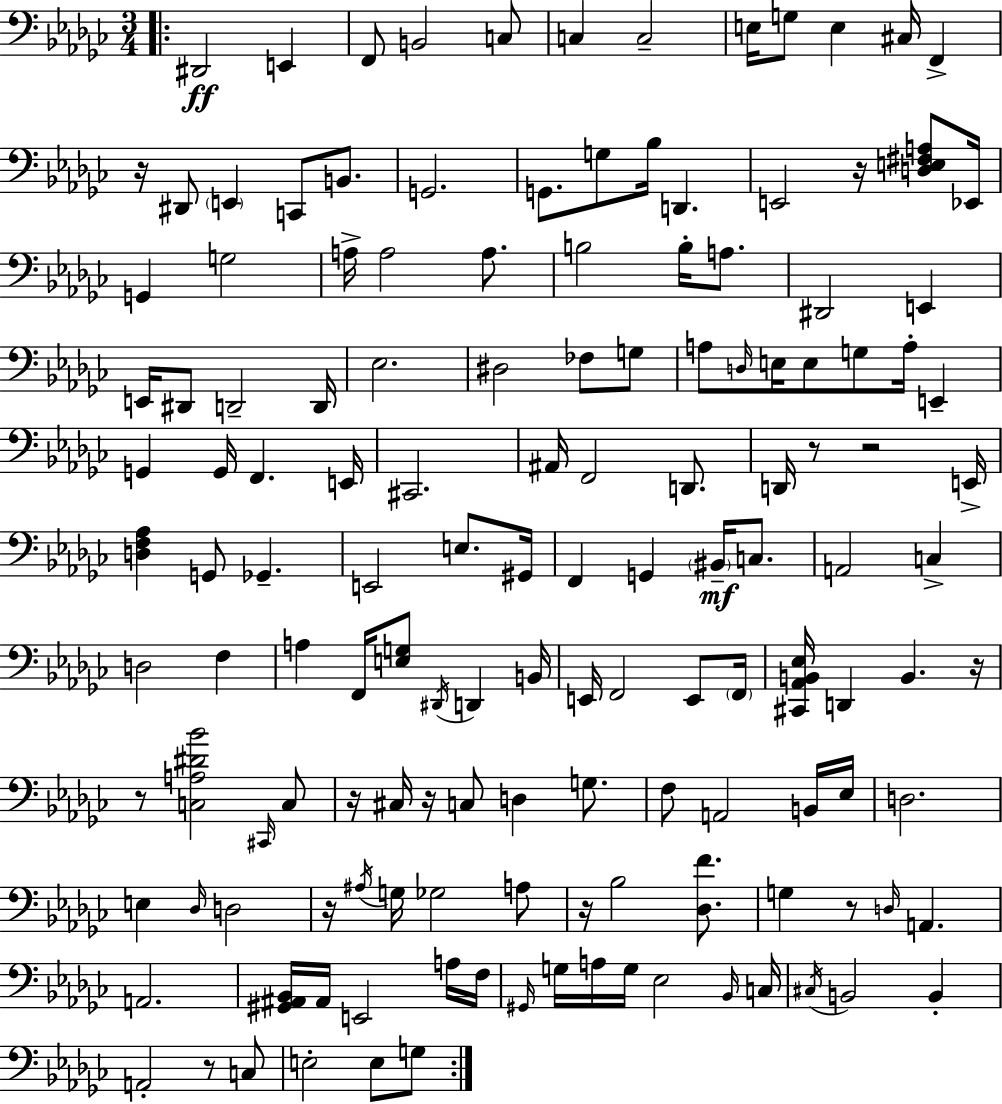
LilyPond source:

{
  \clef bass
  \numericTimeSignature
  \time 3/4
  \key ees \minor
  \repeat volta 2 { \bar ".|:" dis,2\ff e,4 | f,8 b,2 c8 | c4 c2-- | e16 g8 e4 cis16 f,4-> | \break r16 dis,8 \parenthesize e,4 c,8 b,8. | g,2. | g,8. g8 bes16 d,4. | e,2 r16 <d e fis a>8 ees,16 | \break g,4 g2 | a16-> a2 a8. | b2 b16-. a8. | dis,2 e,4 | \break e,16 dis,8 d,2-- d,16 | ees2. | dis2 fes8 g8 | a8 \grace { d16 } e16 e8 g8 a16-. e,4-- | \break g,4 g,16 f,4. e,16 | cis,2. | ais,16 f,2 d,8. | d,16 r8 r2 e,16-> | \break <d f aes>4 g,8 ges,4.-- | e,2 e8. gis,16 | f,4 g,4 \parenthesize bis,16--\mf c8. | a,2 c4-> | \break d2 f4 | a4 f,16 <e g>8 \acciaccatura { dis,16 } d,4 b,16 | e,16 f,2 e,8 \parenthesize f,16 | <cis, aes, b, ees>16 d,4 b,4. r16 | \break r8 <c a dis' bes'>2 \grace { cis,16 } c8 | r16 cis16 r16 c8 d4 g8. | f8 a,2 b,16 ees16 | d2. | \break e4 \grace { des16 } d2 | r16 \acciaccatura { ais16 } g16 ges2 a8 | r16 bes2 <des f'>8. | g4 r8 \grace { d16 } a,4. | \break a,2. | <gis, ais, bes,>16 ais,16 e,2 a16 f16 | \grace { gis,16 } g16 a16 g16 ees2 \grace { bes,16 } c16 | \acciaccatura { cis16 } b,2 b,4-. | \break a,2-. r8 c8 | e2-. e8 g8 | }
}